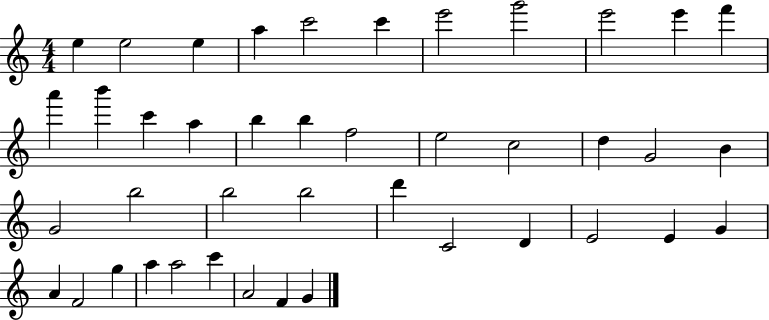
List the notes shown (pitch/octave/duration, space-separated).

E5/q E5/h E5/q A5/q C6/h C6/q E6/h G6/h E6/h E6/q F6/q A6/q B6/q C6/q A5/q B5/q B5/q F5/h E5/h C5/h D5/q G4/h B4/q G4/h B5/h B5/h B5/h D6/q C4/h D4/q E4/h E4/q G4/q A4/q F4/h G5/q A5/q A5/h C6/q A4/h F4/q G4/q